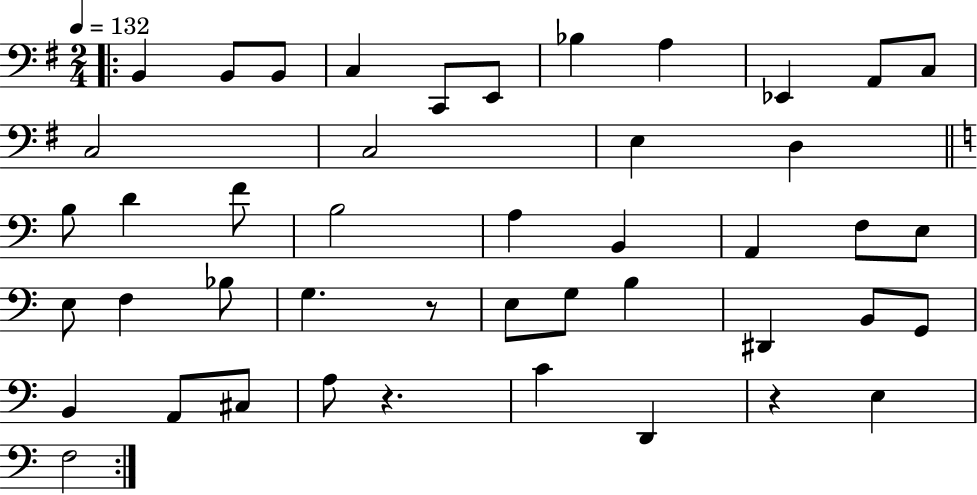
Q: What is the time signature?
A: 2/4